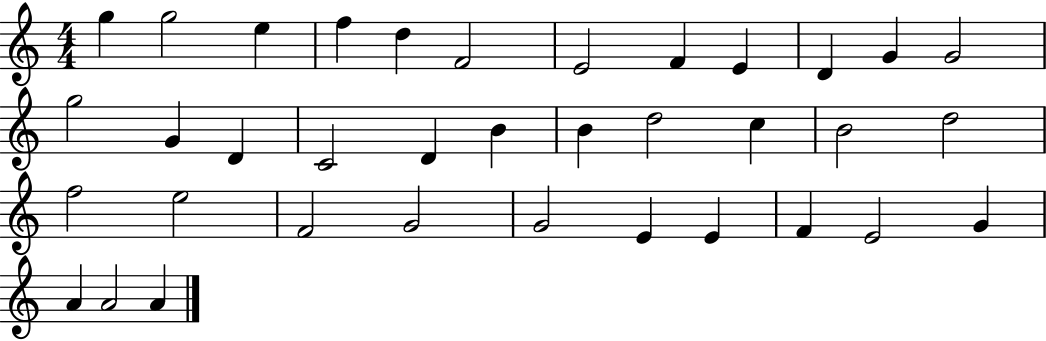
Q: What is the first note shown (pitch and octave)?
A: G5